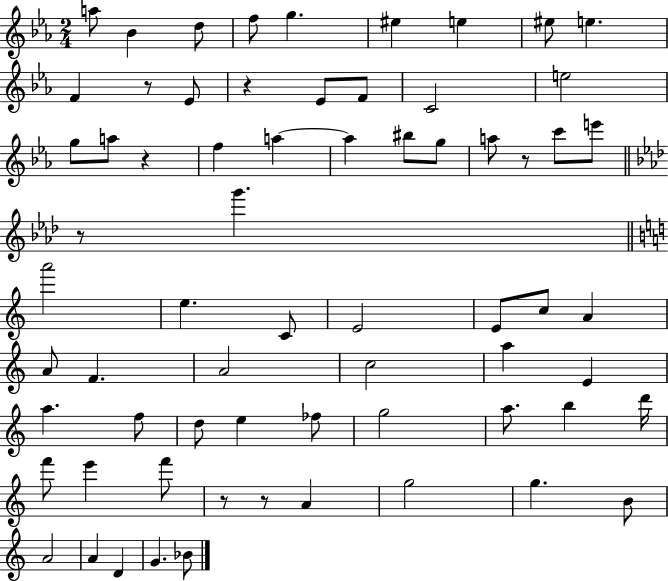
A5/e Bb4/q D5/e F5/e G5/q. E#5/q E5/q E#5/e E5/q. F4/q R/e Eb4/e R/q Eb4/e F4/e C4/h E5/h G5/e A5/e R/q F5/q A5/q A5/q B#5/e G5/e A5/e R/e C6/e E6/e R/e G6/q. A6/h E5/q. C4/e E4/h E4/e C5/e A4/q A4/e F4/q. A4/h C5/h A5/q E4/q A5/q. F5/e D5/e E5/q Fb5/e G5/h A5/e. B5/q D6/s F6/e E6/q F6/e R/e R/e A4/q G5/h G5/q. B4/e A4/h A4/q D4/q G4/q. Bb4/e